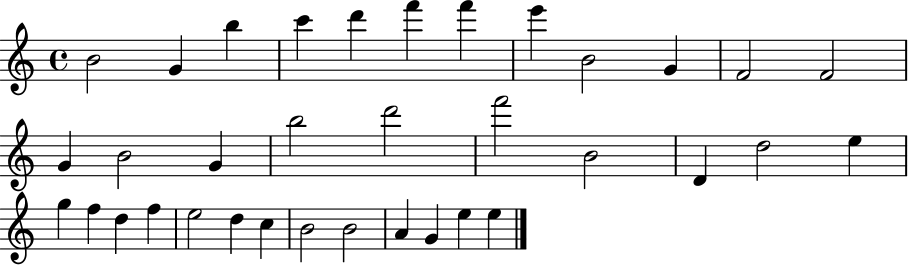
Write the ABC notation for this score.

X:1
T:
M:C
L:1/8
K:C
B4 G2 b2 | c'2 d'2 f'2 f'2 | e'2 B4 G2 | F4 F4 |
G2 B4 G2 | b4 d'4 | f'4 B4 | D2 d4 e2 |
g2 f2 d2 f2 | e4 d2 c2 | B4 B4 | A2 G2 e2 e2 |]